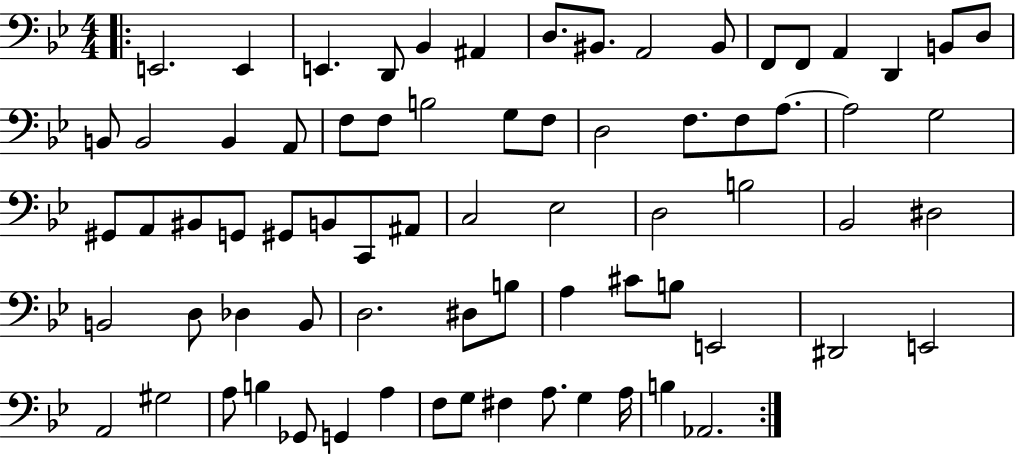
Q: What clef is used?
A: bass